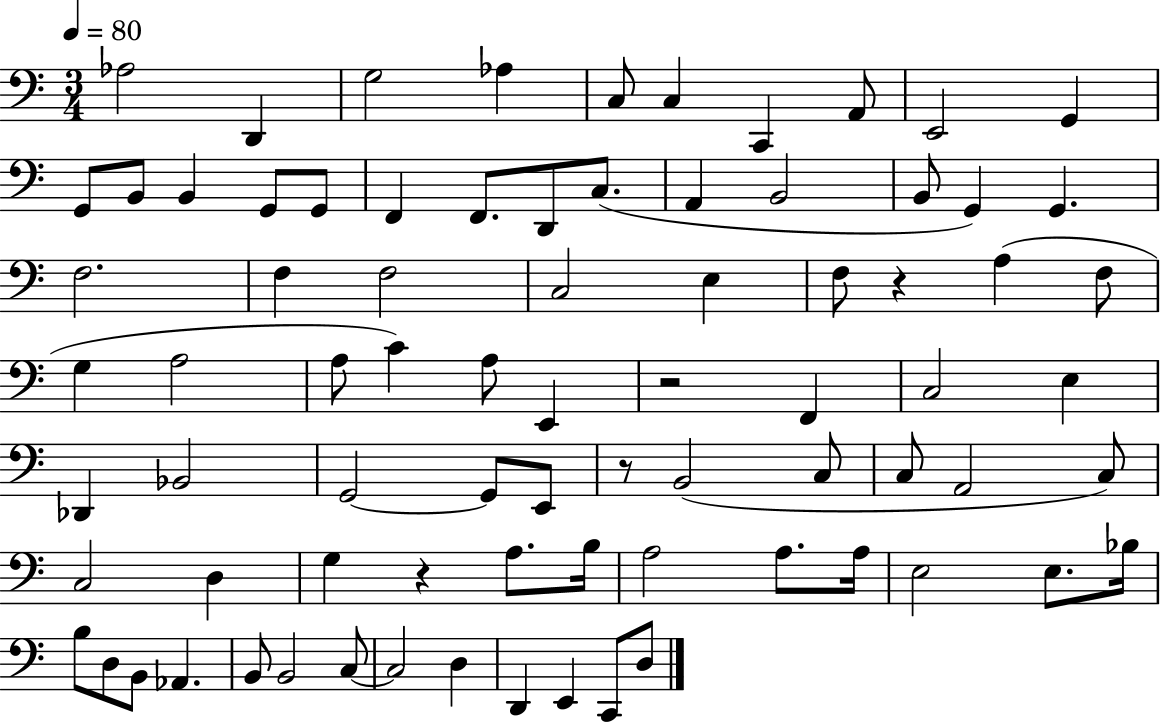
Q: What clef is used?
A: bass